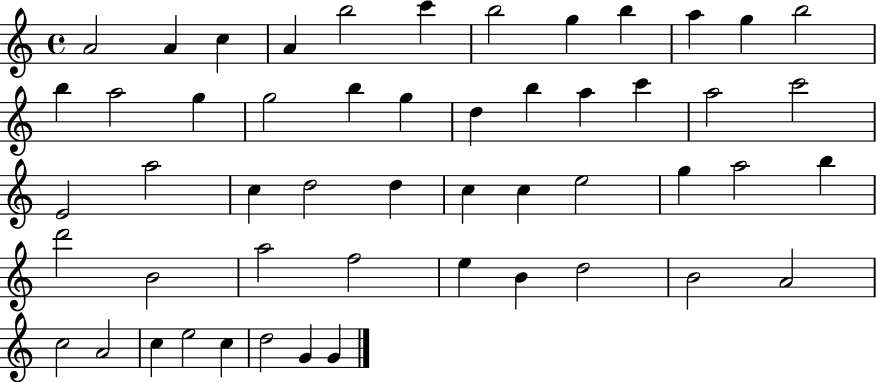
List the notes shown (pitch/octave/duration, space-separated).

A4/h A4/q C5/q A4/q B5/h C6/q B5/h G5/q B5/q A5/q G5/q B5/h B5/q A5/h G5/q G5/h B5/q G5/q D5/q B5/q A5/q C6/q A5/h C6/h E4/h A5/h C5/q D5/h D5/q C5/q C5/q E5/h G5/q A5/h B5/q D6/h B4/h A5/h F5/h E5/q B4/q D5/h B4/h A4/h C5/h A4/h C5/q E5/h C5/q D5/h G4/q G4/q